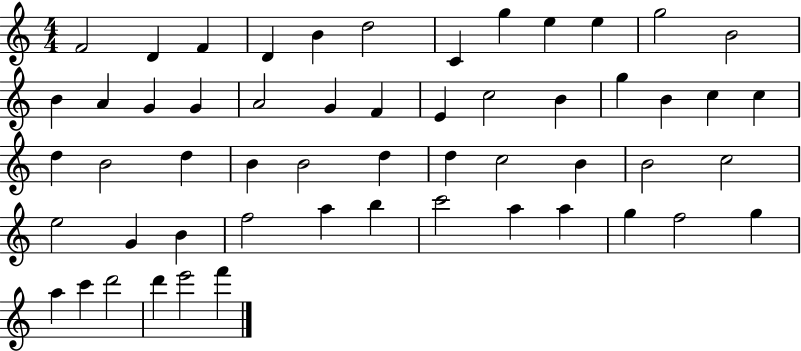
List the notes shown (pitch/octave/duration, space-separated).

F4/h D4/q F4/q D4/q B4/q D5/h C4/q G5/q E5/q E5/q G5/h B4/h B4/q A4/q G4/q G4/q A4/h G4/q F4/q E4/q C5/h B4/q G5/q B4/q C5/q C5/q D5/q B4/h D5/q B4/q B4/h D5/q D5/q C5/h B4/q B4/h C5/h E5/h G4/q B4/q F5/h A5/q B5/q C6/h A5/q A5/q G5/q F5/h G5/q A5/q C6/q D6/h D6/q E6/h F6/q